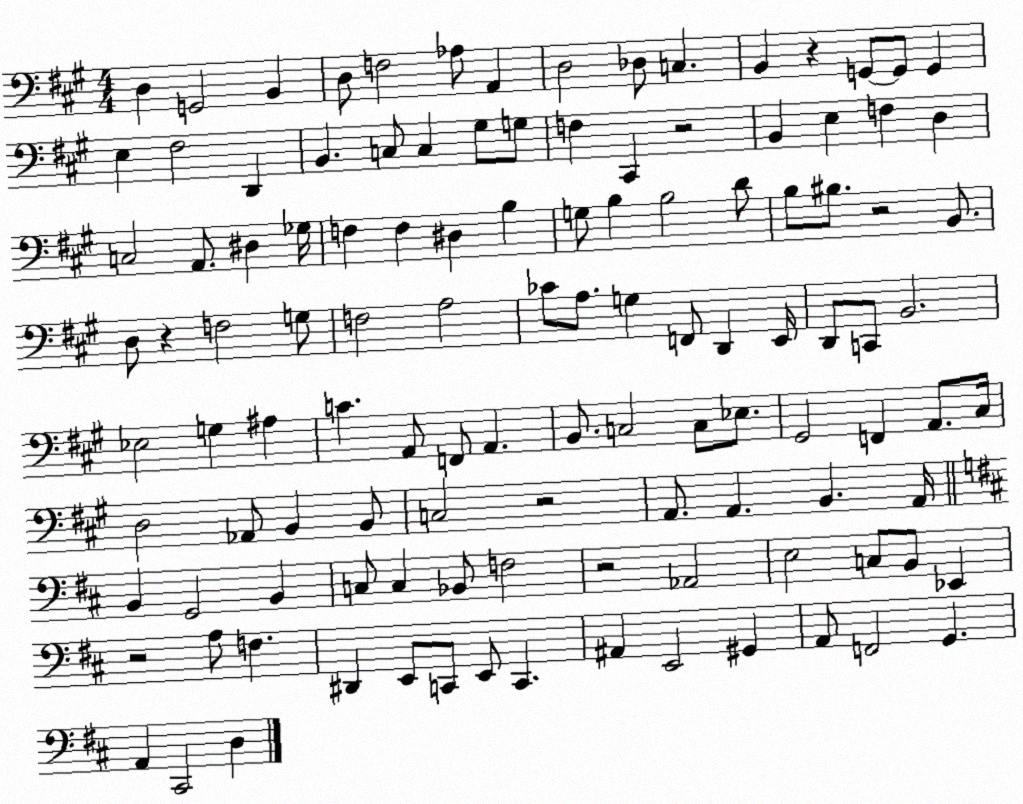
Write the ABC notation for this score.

X:1
T:
M:4/4
L:1/8
K:A clef=bass
D,2 =G,,4 B,,2 | D, =F,4 _A, =A,,2 | D,4 _D, =C,3 | B,,2 z2 =G,,- =G,, =G,,2 |
E,2 F,4 D,,2 | B,,3 =C, =C,2 G, =G, | =F,2 C,,2 z4 | B,,2 E,2 =F,2 D,2 |
=C,4 A,,3/2 ^D,2 _G,/2 | =F,2 =F,2 ^D,2 B,2 | =G, B,2 B,4 D | B, ^B,3/2 z4 =B,,3/2 |
D, z2 =F,4 =G, | =F,4 A,4 | _C A,3/2 =G,2 =F,, D,,2 E,,/2 | D,, =C,, B,,6 |
_E,4 =G,2 ^A,2 | =C3 A,, =F,, A,,3 | B,,3/2 =C,4 =C, _E,3/2 | G,,4 =F,,2 A,,3/2 C,/2 |
D,4 _A,, B,,2 B,, | =C,4 z4 | A,,3/2 A,,3 B,,3 A,,/2 ||
K:D clef=bass
B,,2 G,,4 B,,2 | =C, =C,2 _B,, =F,4 | z4 _A,,4 | E,4 =C, B,, _E,,2 |
z4 A, =F,3 | ^D,,2 E,, =C,, E,, =C,,3 | ^A,,2 E,,4 ^G,,2 | A,, =F,,4 G,,3 |
A,,2 C,,4 D,2 |]